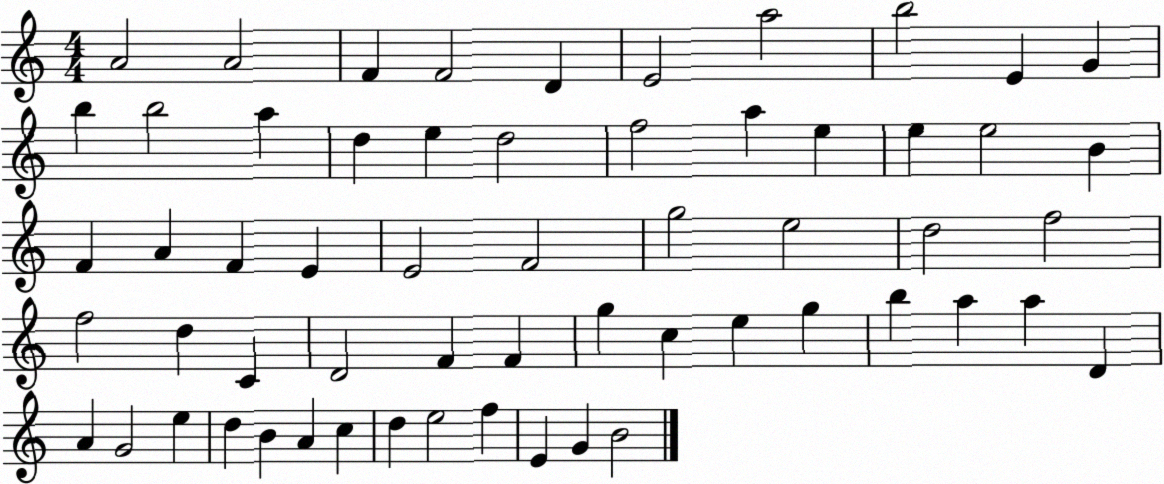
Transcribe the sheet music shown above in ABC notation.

X:1
T:
M:4/4
L:1/8
K:C
A4 A4 | F2 F4 D2 | E4 a4 | b4 E2 G2 |
b2 b4 a2 | d2 e2 d4 | f4 a2 e2 | e2 e4 B2 |
F2 A2 F2 E2 | E4 F4 | g4 e4 | d4 f4 |
f4 d2 C2 | D4 F2 F2 | g2 c2 e2 g2 | b2 a2 a2 D2 |
A2 G4 e2 | d2 B2 A2 c2 | d2 e4 f2 | E2 G2 B4 |]